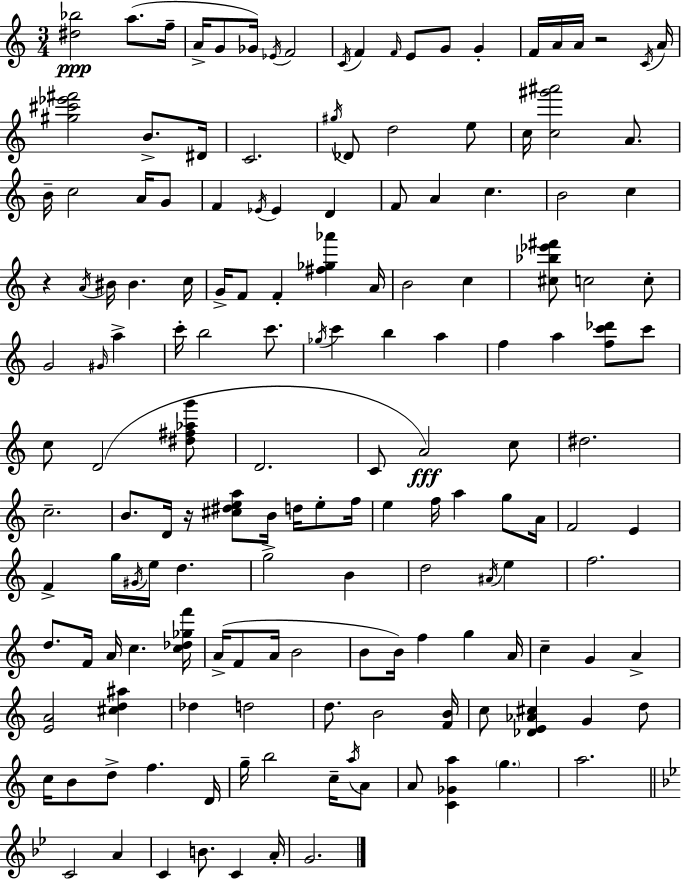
{
  \clef treble
  \numericTimeSignature
  \time 3/4
  \key a \minor
  <dis'' bes''>2\ppp a''8.( f''16-- | a'16-> g'8 ges'16) \acciaccatura { ees'16 } f'2 | \acciaccatura { c'16 } f'4 \grace { f'16 } e'8 g'8 g'4-. | f'16 a'16 a'16 r2 \acciaccatura { c'16 } a'16 | \break <gis'' cis''' ees''' fis'''>2 b'8.-> dis'16 | c'2. | \acciaccatura { gis''16 } des'8 d''2 e''8 | c''16 <c'' gis''' ais'''>2 a'8. | \break b'16-- c''2 a'16 g'8 | f'4 \acciaccatura { ees'16 } ees'4 d'4 | f'8 a'4 c''4. | b'2 c''4 | \break r4 \acciaccatura { a'16 } bis'16 bis'4. c''16 | g'16-> f'8 f'4-. <fis'' ges'' aes'''>4 a'16 | b'2 c''4 | <cis'' bes'' ees''' fis'''>8 c''2 c''8-. | \break g'2 \grace { gis'16 } a''4-> | c'''16-. b''2 c'''8. | \acciaccatura { ges''16 } c'''4 b''4 a''4 | f''4 a''4 <f'' c''' des'''>8 c'''8 | \break c''8 d'2( <dis'' fis'' aes'' g'''>8 | d'2. | c'8 a'2\fff) c''8 | dis''2. | \break c''2.-- | b'8. d'16 r16 <cis'' dis'' e'' a''>8 b'16 d''16 e''8-. f''16 | e''4 f''16 a''4 g''8 a'16 | f'2 e'4 | \break f'4-> g''16 \acciaccatura { gis'16 } e''16 d''4. | g''2-> b'4 | d''2 \acciaccatura { ais'16 } e''4 | f''2. | \break d''8. f'16 a'16 c''4. <c'' des'' ges'' f'''>16 | a'16->( f'8 a'16 b'2 | b'8 b'16) f''4 g''4 a'16 | c''4-- g'4 a'4-> | \break <e' a'>2 <cis'' d'' ais''>4 | des''4 d''2 | d''8. b'2 <f' b'>16 | c''8 <des' e' aes' cis''>4 g'4 d''8 | \break c''16 b'8 d''8-> f''4. d'16 | g''16-- b''2 c''16-- \acciaccatura { a''16 } a'8 | a'8 <c' ges' a''>4 \parenthesize g''4. | a''2. | \break \bar "||" \break \key g \minor c'2 a'4 | c'4 b'8. c'4 a'16-. | g'2. | \bar "|."
}